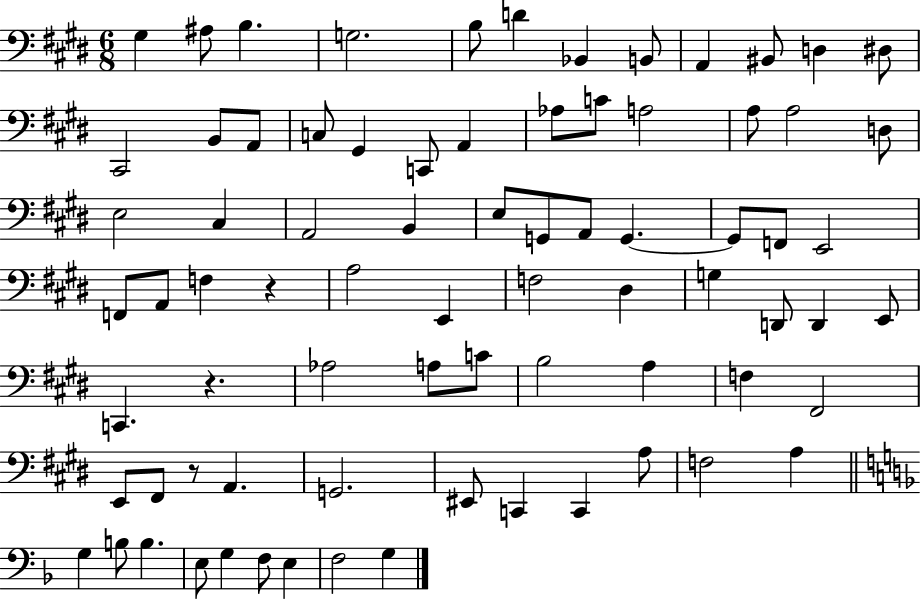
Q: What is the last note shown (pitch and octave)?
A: G3